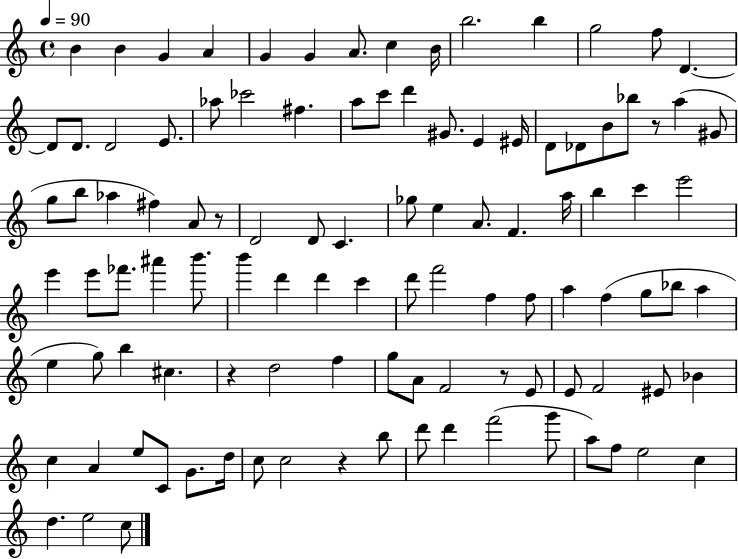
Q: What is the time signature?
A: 4/4